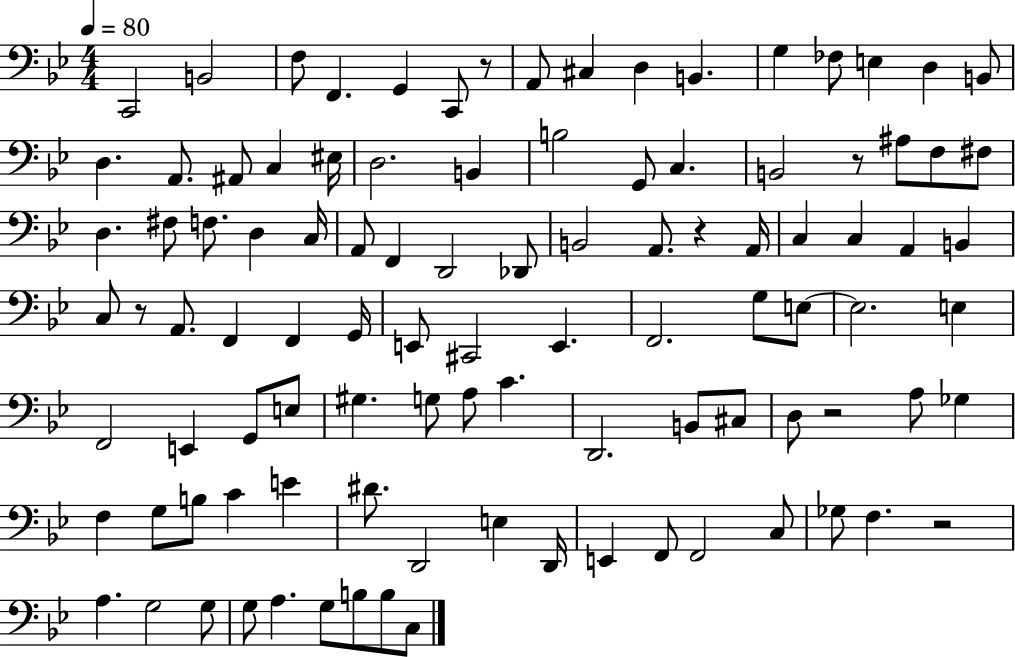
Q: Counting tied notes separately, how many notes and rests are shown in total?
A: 102